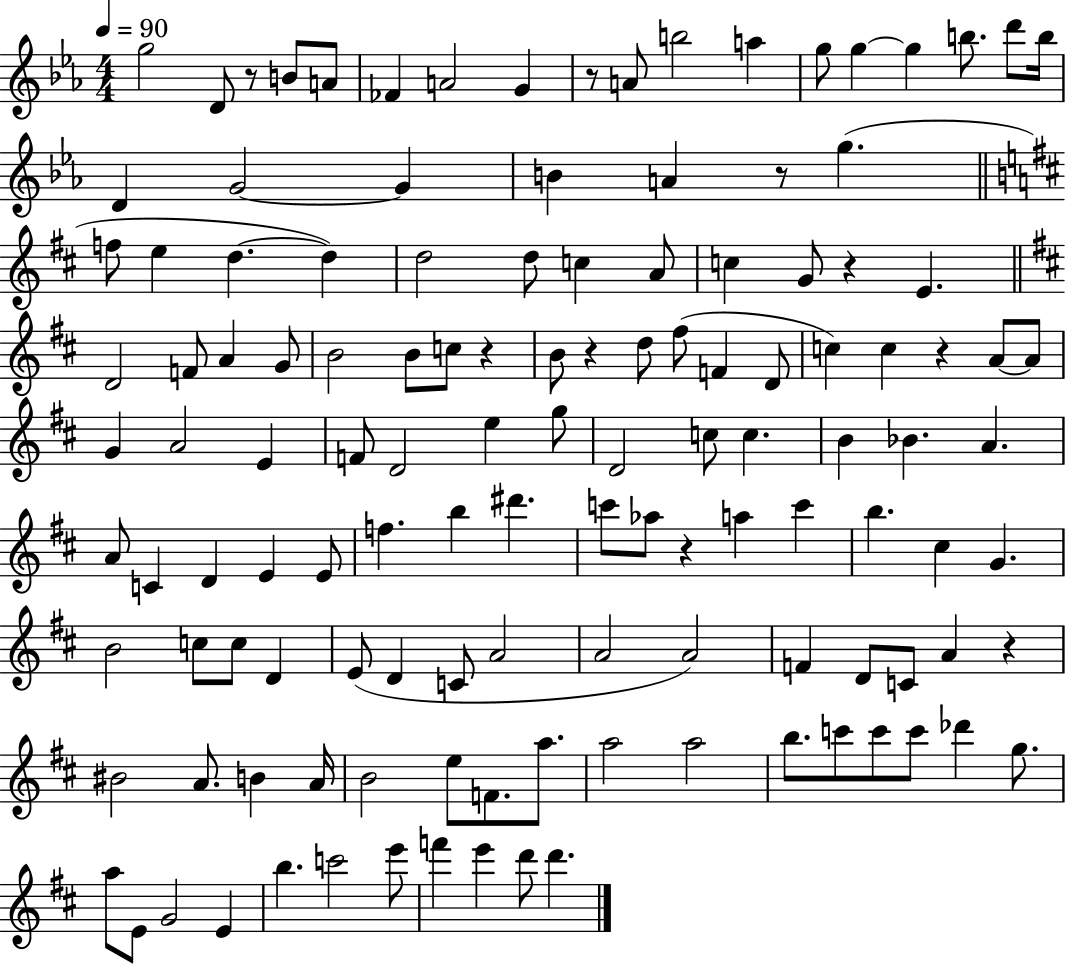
X:1
T:
M:4/4
L:1/8
Q:1/4=90
K:Eb
g4 D z =B =A | _F2 =A4 G2 | z =A =b4 =a2 | g g2- g2 =b3/2 d' =b/2 |
D2 G4- G2 | =B2 =A2 z (g3 ||
K:Bm
=f e2 d3- d2) | d4 d =c2 A | =c2 G z2 E3 ||
K:D
D4 =F A2 G | B4 B =c z2 | B z2 d (f =F2 D | =c2) =c2 z2 A- A |
G2 A4 E2 | =F D4 e2 g | D4 =c =c3 | B2 _B3 A3 |
A =C2 D2 E2 E | =f3 b2 ^d'3 | =c' _a z2 =a2 =c'2 | b3 c2 G3 |
B4 =c =c D2 | (E D2 =C A4 | A4 A4) | =F2 D =C A2 z2 |
^B4 A3/2 =B2 A/2 | B4 e =F3/2 a3/2 | a4 a4 | b3/2 =c' =c' =c' _d'2 g3/2 |
a E G4 E2 | b3 =c'4 e' | =f'2 e'2 d' d'3 |]